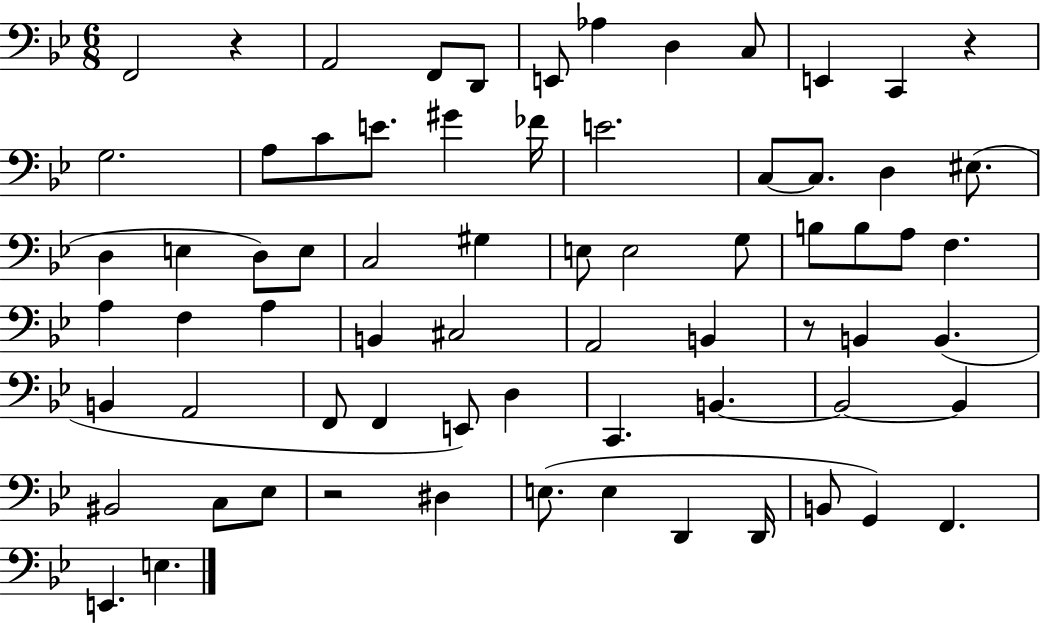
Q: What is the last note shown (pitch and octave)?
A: E3